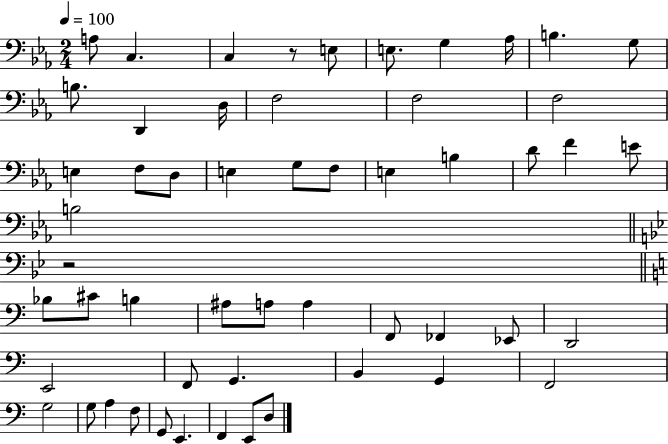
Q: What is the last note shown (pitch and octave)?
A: D3